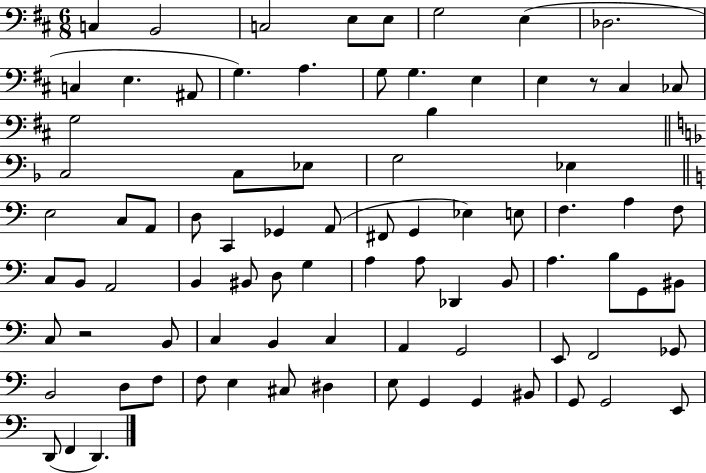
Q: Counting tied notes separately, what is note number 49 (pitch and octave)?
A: A3